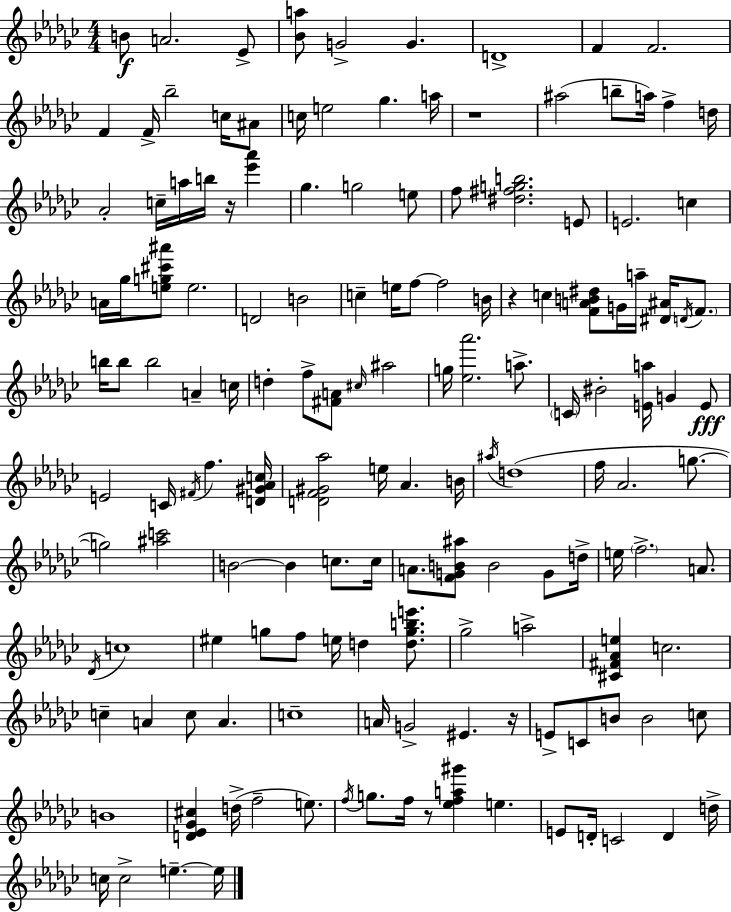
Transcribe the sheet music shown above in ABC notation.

X:1
T:
M:4/4
L:1/8
K:Ebm
!f!=B =A6 !accent!E | [B=a] !accent!=G4 =G3 | !accent!=D8 | F2 F6 |
F2 !accent!F/2 !tenuto!b4 =c/2 ^A | =c/2 =e4 g3 =a/2 | z8 | (^a4 !tenuto!=b =a/2) !accent!f2 =d/2 |
.A4 !tenuto!=c/2 =a/2 =b/2 z/2 [e'_a']2 | g3 =g4 =e | f [^d^f=g=b]6 =E | =E6 =c2 |
=A/2 g/2 [=e=g^c'^a'] =e6 | =D4 =B4 | !tenuto!=c2 =e/2 f- f4 =B/2 | z2 =c2 [F=A=B^d] =G/2 !tenuto!=a/2 [^D^A]/2 {/=D/2} F3/2 |
=b/2 =b =b4 !tenuto!=A2 =c/2 | .=d2 !accent!f [^F=A] {^c/2} ^a4 | =g/2 [ea']6 !accent!=a3/2 | =C/2 .^B4 [=E=a]/2 =G2 !fff!=E |
=E4 =C/2 {/^F/2} =f3 [=D^GA=c]/2 | [=DF^Ga]4 =e/2 A3 =B/2 | {/^a/2} (=d8 | f/2 A6 =g3/2- |
=g4) [^a=c']4 | =B4- =B2 =c3/2 =c/2 | =A3/2 [F=G=B^a] =B4 =G !accent!=d/2 | =e/2 !accent!f6 =A3/2 |
{/D/2} =c8 | ^e2 =g f =e/2 =d2 [=d=g=b=e']3/2 | !accent!g4 !accent!=a4 | [^C^FA=e]2 =c6 |
!tenuto!=c2 =A2 =c =A3 | !tenuto!=c8 | =A/2 !accent!=G4 ^E3 z/2 | !accent!=E =C =B =B4 =c |
=B8 | [=DEG^c]2 (!accent!=d/2 !tenuto!f4 =e3/2) | {/f/2} =g3/2 f/2 z [ef=a^g']2 =e3 | =E .=D/2 =C4 =D2 !accent!=d/2 |
=c/2 !accent!=c4 !tenuto!=e3- =e/2 |]